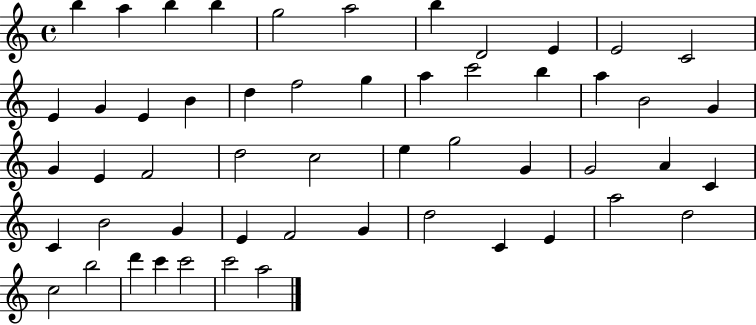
{
  \clef treble
  \time 4/4
  \defaultTimeSignature
  \key c \major
  b''4 a''4 b''4 b''4 | g''2 a''2 | b''4 d'2 e'4 | e'2 c'2 | \break e'4 g'4 e'4 b'4 | d''4 f''2 g''4 | a''4 c'''2 b''4 | a''4 b'2 g'4 | \break g'4 e'4 f'2 | d''2 c''2 | e''4 g''2 g'4 | g'2 a'4 c'4 | \break c'4 b'2 g'4 | e'4 f'2 g'4 | d''2 c'4 e'4 | a''2 d''2 | \break c''2 b''2 | d'''4 c'''4 c'''2 | c'''2 a''2 | \bar "|."
}